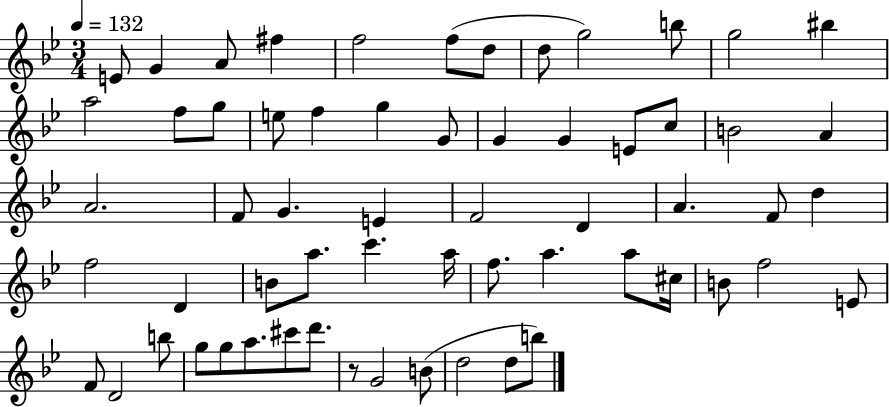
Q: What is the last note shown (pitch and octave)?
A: B5